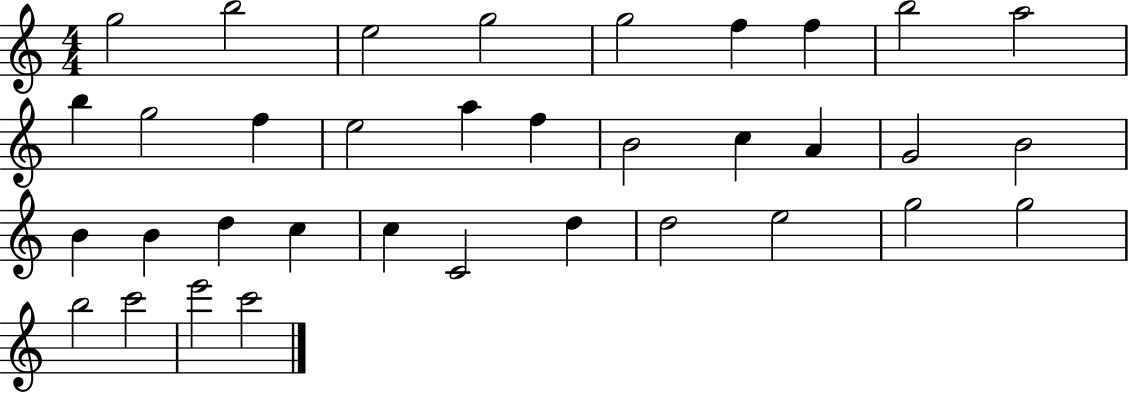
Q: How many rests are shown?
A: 0